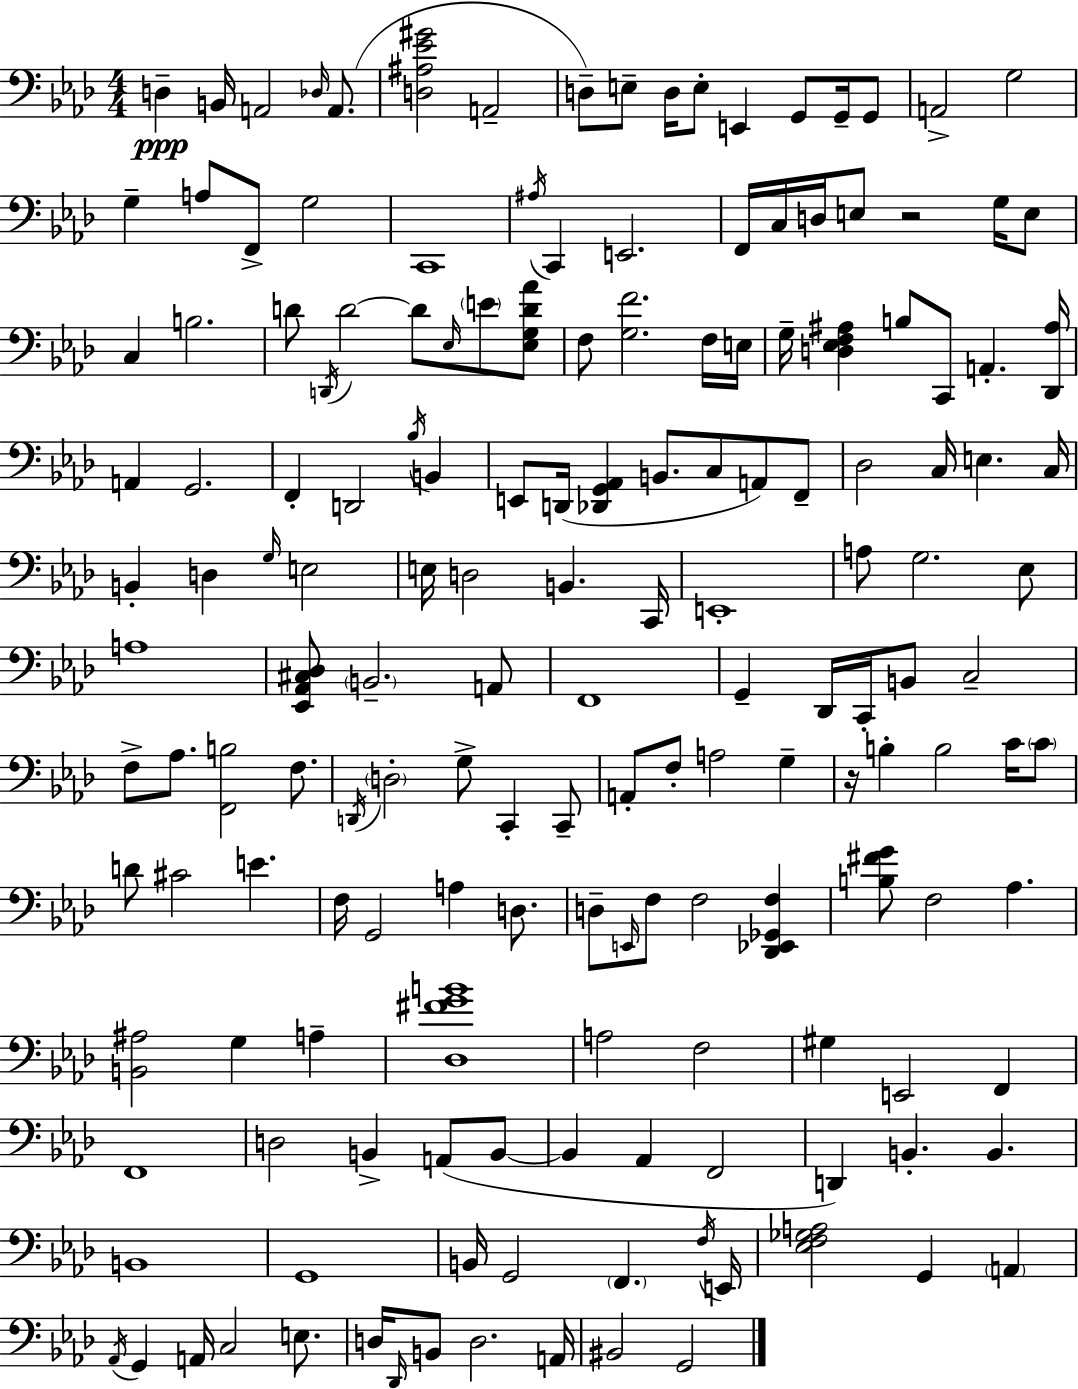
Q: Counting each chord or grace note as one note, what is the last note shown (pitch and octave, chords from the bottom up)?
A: G2